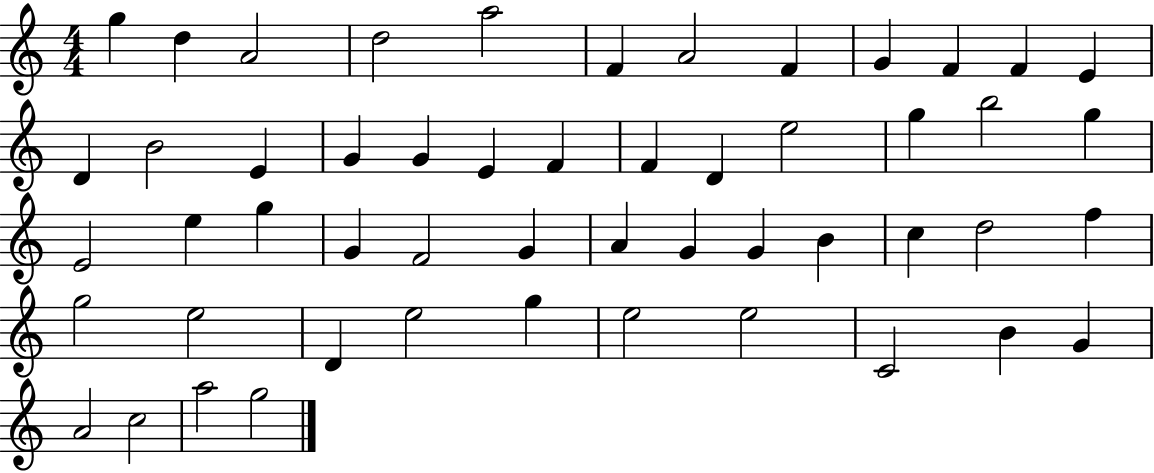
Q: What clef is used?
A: treble